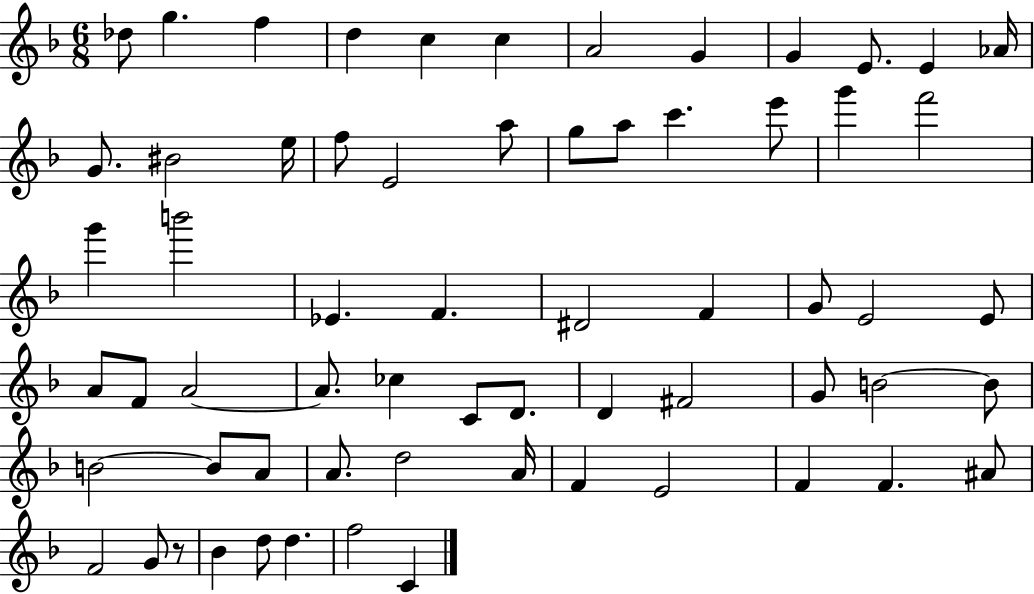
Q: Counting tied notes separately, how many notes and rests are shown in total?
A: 64